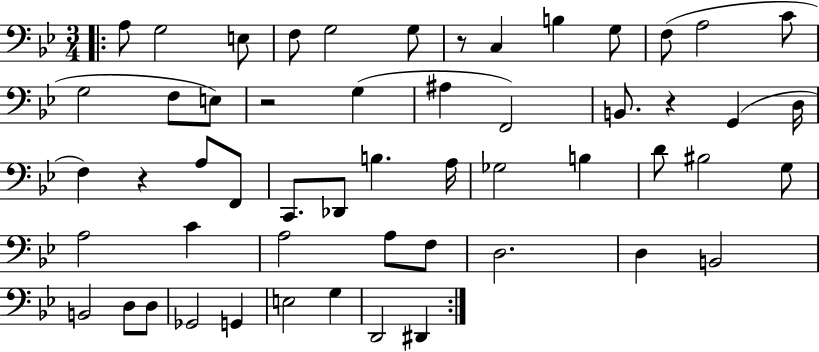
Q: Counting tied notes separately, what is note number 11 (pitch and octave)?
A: A3